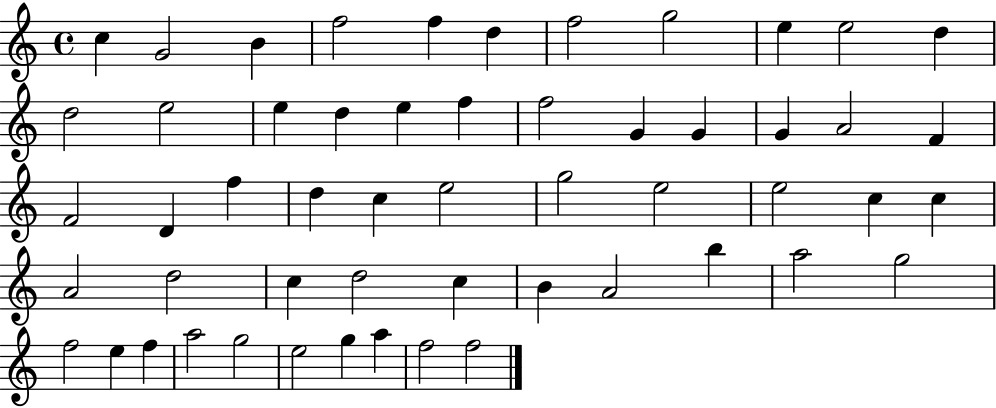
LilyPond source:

{
  \clef treble
  \time 4/4
  \defaultTimeSignature
  \key c \major
  c''4 g'2 b'4 | f''2 f''4 d''4 | f''2 g''2 | e''4 e''2 d''4 | \break d''2 e''2 | e''4 d''4 e''4 f''4 | f''2 g'4 g'4 | g'4 a'2 f'4 | \break f'2 d'4 f''4 | d''4 c''4 e''2 | g''2 e''2 | e''2 c''4 c''4 | \break a'2 d''2 | c''4 d''2 c''4 | b'4 a'2 b''4 | a''2 g''2 | \break f''2 e''4 f''4 | a''2 g''2 | e''2 g''4 a''4 | f''2 f''2 | \break \bar "|."
}